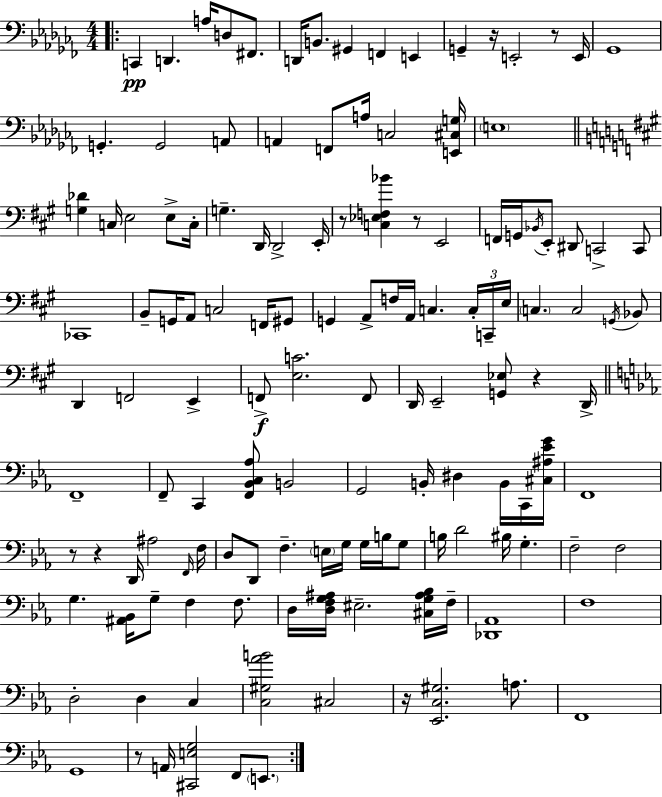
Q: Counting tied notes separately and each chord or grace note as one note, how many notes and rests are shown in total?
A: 134